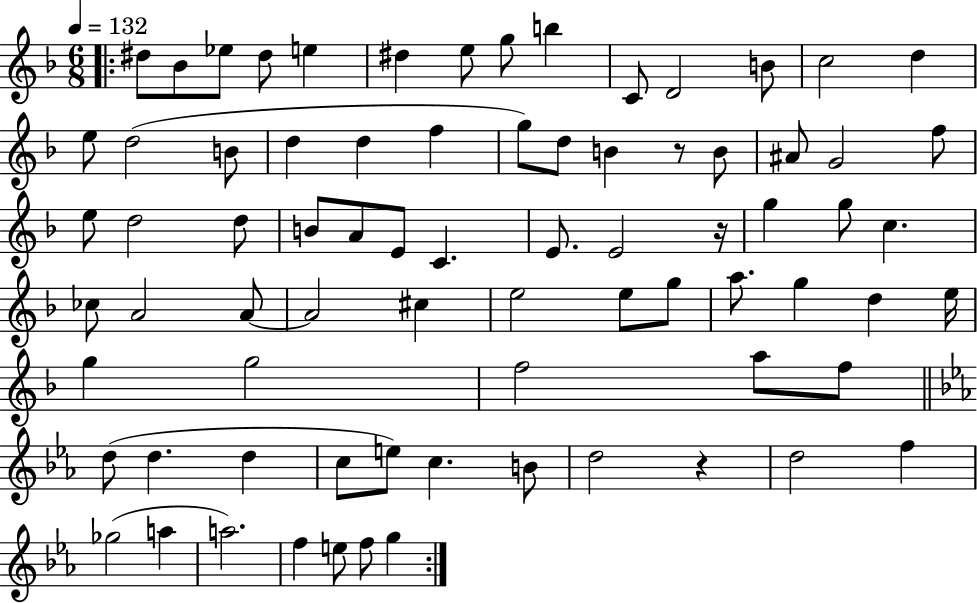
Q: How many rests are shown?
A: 3